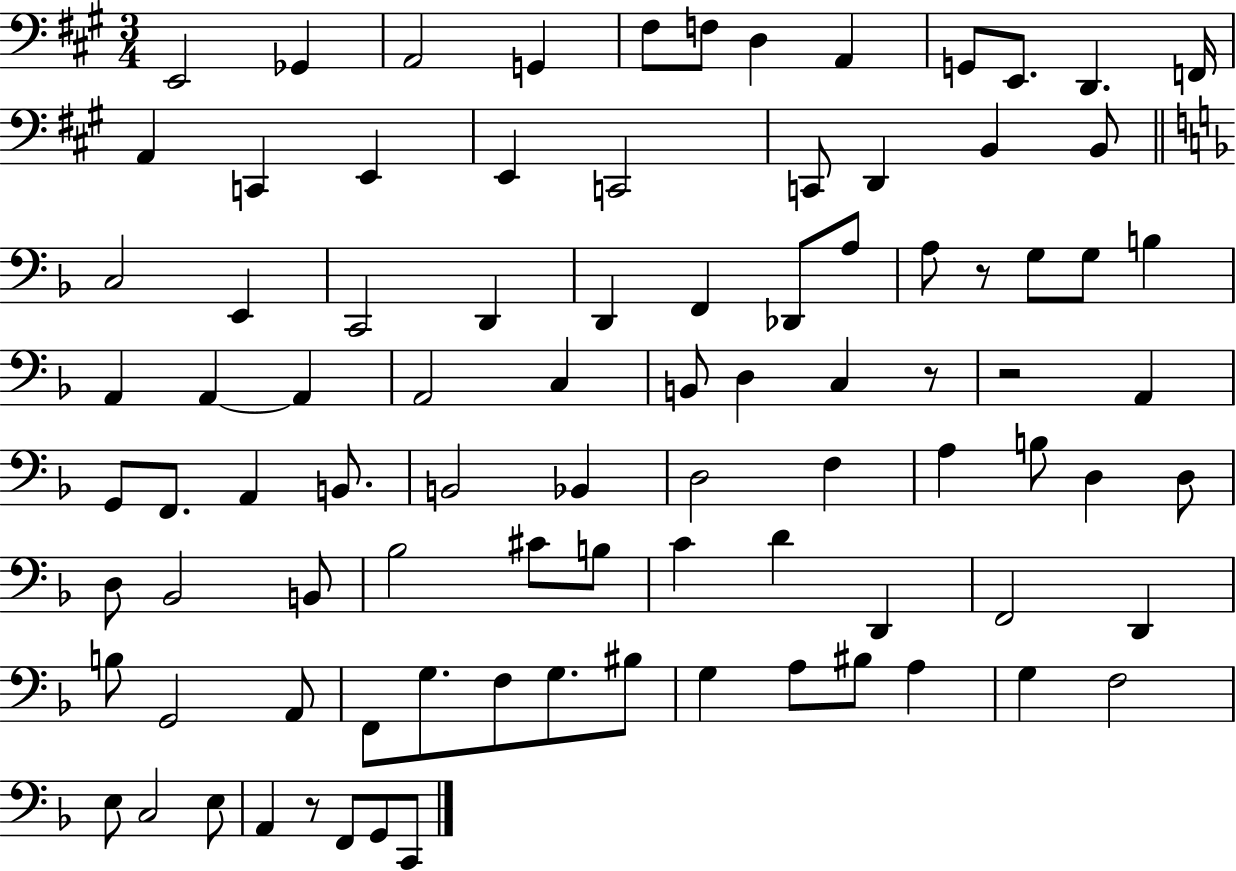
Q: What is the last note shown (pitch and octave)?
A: C2